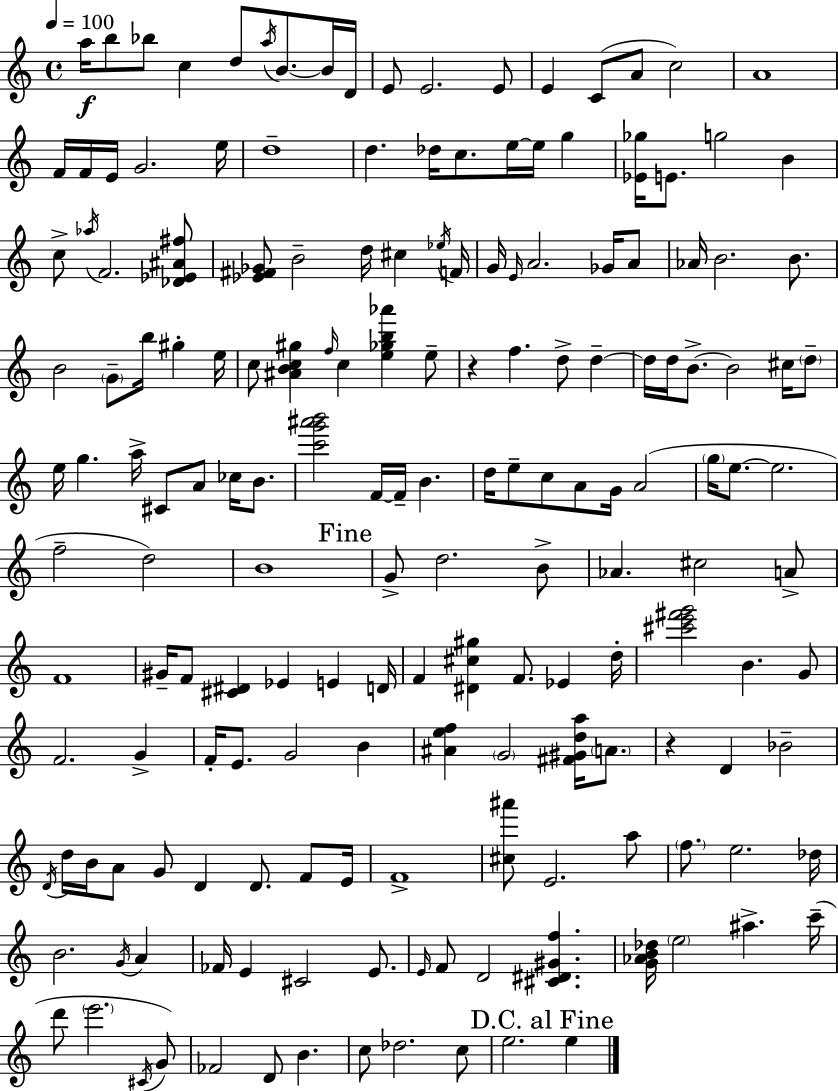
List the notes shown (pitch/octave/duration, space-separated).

A5/s B5/e Bb5/e C5/q D5/e {A5/s} B4/e. B4/s D4/s E4/e E4/h. E4/e E4/q C4/e A4/e C5/h A4/w F4/s F4/s E4/s G4/h. E5/s D5/w D5/q. Db5/s C5/e. E5/s E5/s G5/q [Eb4,Gb5]/s E4/e. G5/h B4/q C5/e {Ab5/s} F4/h. [Db4,Eb4,A#4,F#5]/e [Eb4,F#4,Gb4]/e B4/h D5/s C#5/q {Eb5/s} F4/s G4/s {E4/s} A4/h. Gb4/s A4/e Ab4/s B4/h. B4/e. B4/h G4/e B5/s G#5/q E5/s C5/e [A#4,B4,C5,G#5]/q {F5/s} C5/q [E5,Gb5,B5,Ab6]/q E5/e R/q F5/q. D5/e D5/q D5/s D5/s B4/e. B4/h C#5/s D5/e E5/s G5/q. A5/s C#4/e A4/e Cb5/s B4/e. [C6,G6,A#6,B6]/h F4/s F4/s B4/q. D5/s E5/e C5/e A4/e G4/s A4/h G5/s E5/e. E5/h. F5/h D5/h B4/w G4/e D5/h. B4/e Ab4/q. C#5/h A4/e F4/w G#4/s F4/e [C#4,D#4]/q Eb4/q E4/q D4/s F4/q [D#4,C#5,G#5]/q F4/e. Eb4/q D5/s [C#6,E6,F#6,G6]/h B4/q. G4/e F4/h. G4/q F4/s E4/e. G4/h B4/q [A#4,E5,F5]/q G4/h [F#4,G#4,D5,A5]/s A4/e. R/q D4/q Bb4/h {D4/s} D5/s B4/s A4/e G4/e D4/q D4/e. F4/e E4/s F4/w [C#5,A#6]/e E4/h. A5/e F5/e. E5/h. Db5/s B4/h. {G4/s} A4/q Fb4/s E4/q C#4/h E4/e. {E4/s} F4/e D4/h [C#4,D#4,G#4,F5]/q. [G4,Ab4,B4,Db5]/s E5/h A#5/q. C6/s D6/e E6/h. {C#4/s} G4/e Fb4/h D4/e B4/q. C5/e Db5/h. C5/e E5/h. E5/q